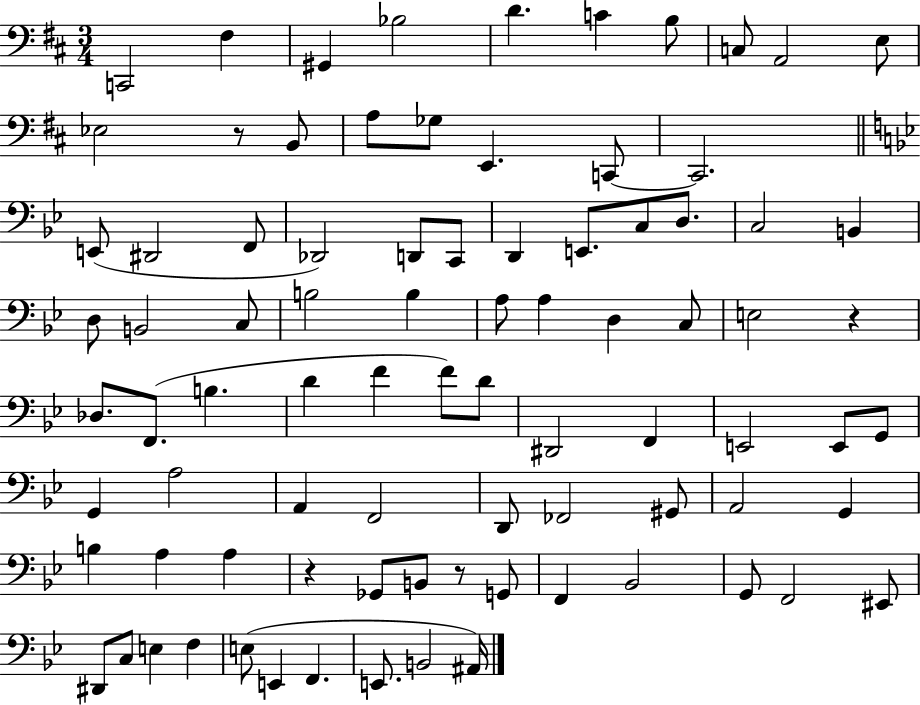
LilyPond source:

{
  \clef bass
  \numericTimeSignature
  \time 3/4
  \key d \major
  c,2 fis4 | gis,4 bes2 | d'4. c'4 b8 | c8 a,2 e8 | \break ees2 r8 b,8 | a8 ges8 e,4. c,8~ | c,2. | \bar "||" \break \key bes \major e,8( dis,2 f,8 | des,2) d,8 c,8 | d,4 e,8. c8 d8. | c2 b,4 | \break d8 b,2 c8 | b2 b4 | a8 a4 d4 c8 | e2 r4 | \break des8. f,8.( b4. | d'4 f'4 f'8) d'8 | dis,2 f,4 | e,2 e,8 g,8 | \break g,4 a2 | a,4 f,2 | d,8 fes,2 gis,8 | a,2 g,4 | \break b4 a4 a4 | r4 ges,8 b,8 r8 g,8 | f,4 bes,2 | g,8 f,2 eis,8 | \break dis,8 c8 e4 f4 | e8( e,4 f,4. | e,8. b,2 ais,16) | \bar "|."
}